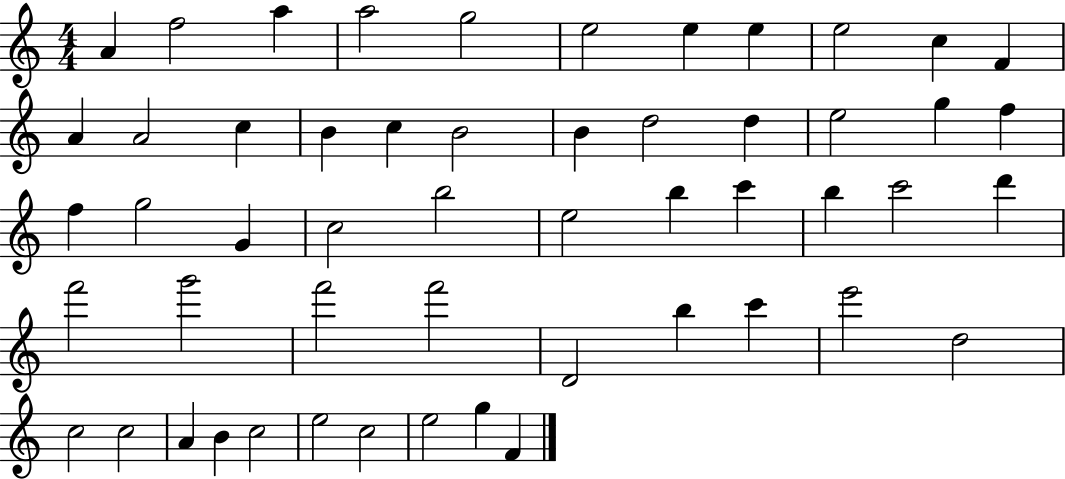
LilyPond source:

{
  \clef treble
  \numericTimeSignature
  \time 4/4
  \key c \major
  a'4 f''2 a''4 | a''2 g''2 | e''2 e''4 e''4 | e''2 c''4 f'4 | \break a'4 a'2 c''4 | b'4 c''4 b'2 | b'4 d''2 d''4 | e''2 g''4 f''4 | \break f''4 g''2 g'4 | c''2 b''2 | e''2 b''4 c'''4 | b''4 c'''2 d'''4 | \break f'''2 g'''2 | f'''2 f'''2 | d'2 b''4 c'''4 | e'''2 d''2 | \break c''2 c''2 | a'4 b'4 c''2 | e''2 c''2 | e''2 g''4 f'4 | \break \bar "|."
}